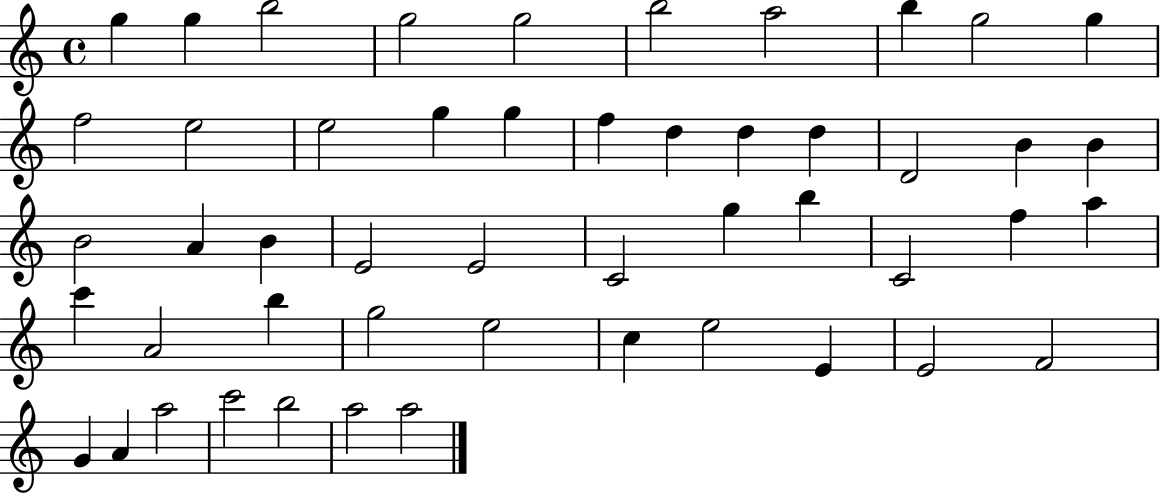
G5/q G5/q B5/h G5/h G5/h B5/h A5/h B5/q G5/h G5/q F5/h E5/h E5/h G5/q G5/q F5/q D5/q D5/q D5/q D4/h B4/q B4/q B4/h A4/q B4/q E4/h E4/h C4/h G5/q B5/q C4/h F5/q A5/q C6/q A4/h B5/q G5/h E5/h C5/q E5/h E4/q E4/h F4/h G4/q A4/q A5/h C6/h B5/h A5/h A5/h